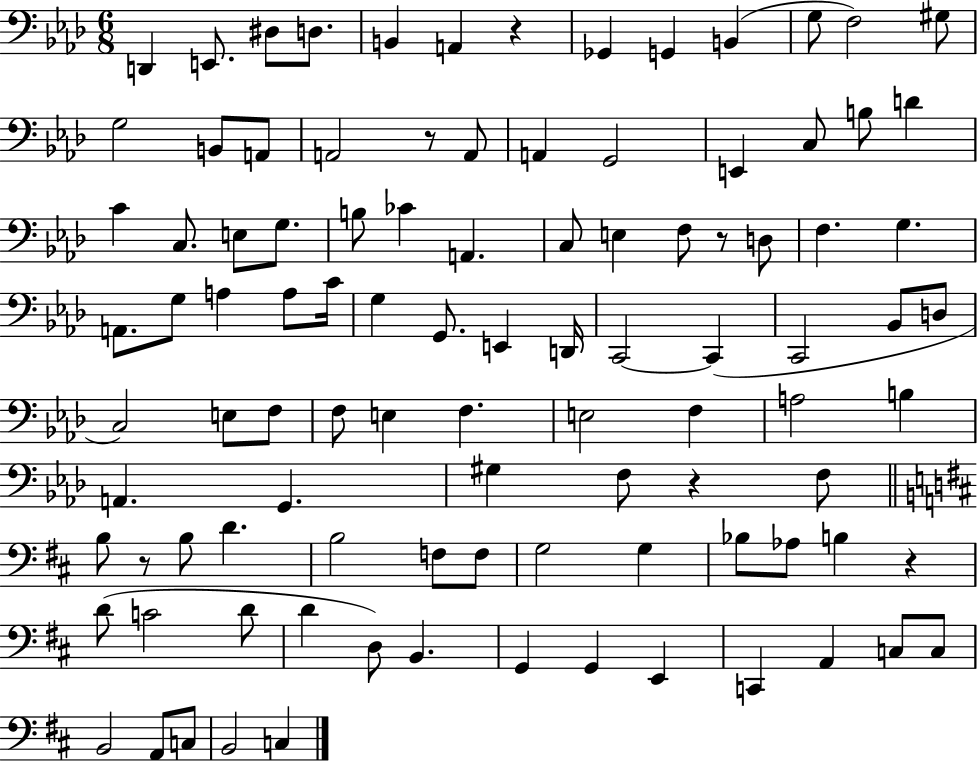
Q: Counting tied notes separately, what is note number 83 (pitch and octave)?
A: G2